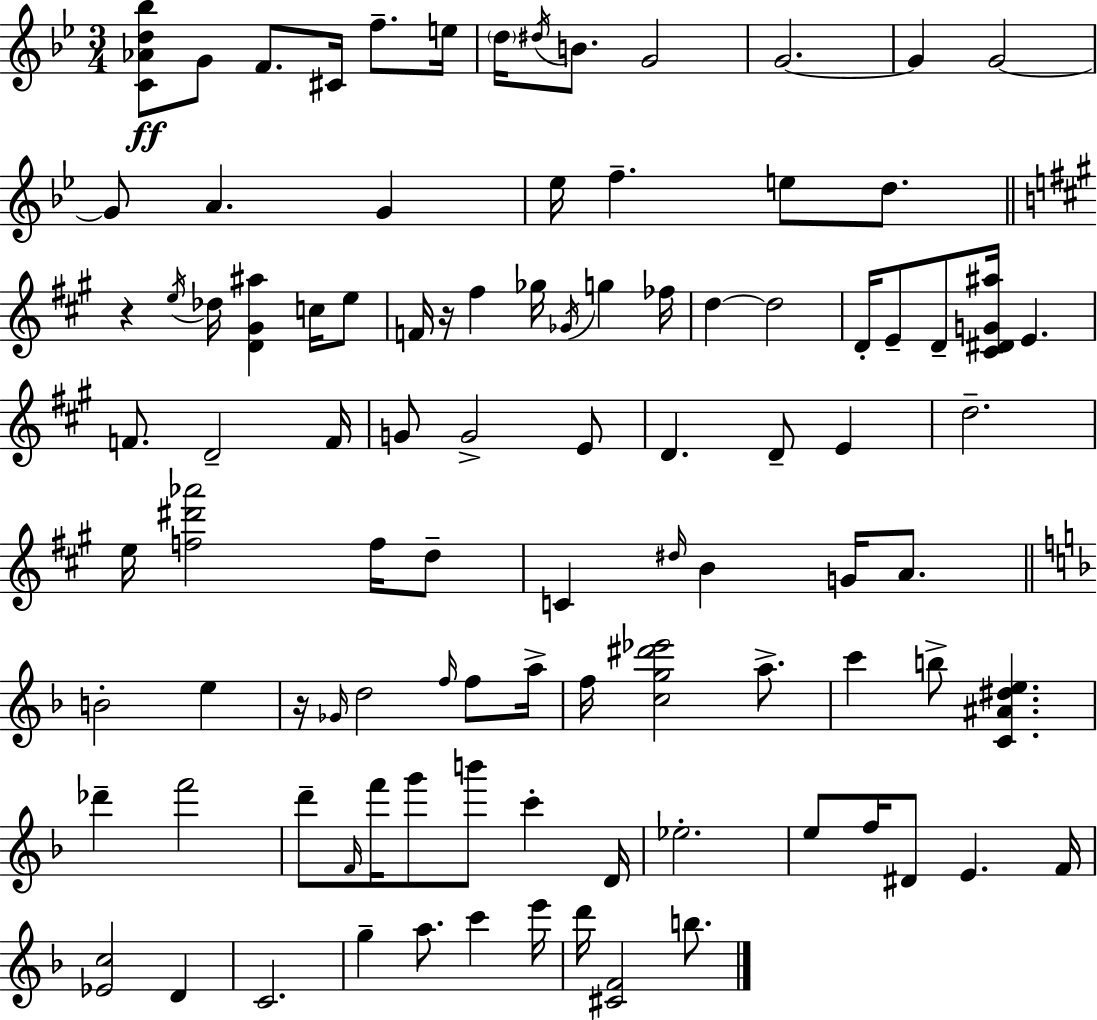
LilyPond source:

{
  \clef treble
  \numericTimeSignature
  \time 3/4
  \key g \minor
  <c' aes' d'' bes''>8\ff g'8 f'8. cis'16 f''8.-- e''16 | \parenthesize d''16 \acciaccatura { dis''16 } b'8. g'2 | g'2.~ | g'4 g'2~ | \break g'8 a'4. g'4 | ees''16 f''4.-- e''8 d''8. | \bar "||" \break \key a \major r4 \acciaccatura { e''16 } des''16 <d' gis' ais''>4 c''16 e''8 | f'16 r16 fis''4 ges''16 \acciaccatura { ges'16 } g''4 fes''16 | d''4~ d''2 | d'16-. e'8-- d'8-- <cis' dis' g' ais''>16 e'4. | \break f'8. d'2-- f'16 | g'8 g'2-> e'8 | d'4. d'8-- e'4 | d''2.-- | \break e''16 <f'' dis''' aes'''>2 f''16 d''8-- | c'4 \grace { dis''16 } b'4 g'16 a'8. | \bar "||" \break \key f \major b'2-. e''4 | r16 \grace { ges'16 } d''2 \grace { f''16 } f''8 a''16-> | f''16 <c'' g'' dis''' ees'''>2 a''8.-> | c'''4 b''8-> <c' ais' dis'' e''>4. | \break des'''4-- f'''2 | d'''8-- \grace { f'16 } f'''16 g'''8 b'''8 c'''4-. d'16 | ees''2.-. | e''8 f''16 dis'8 e'4. f'16 | \break <ees' c''>2 d'4 | c'2. | g''4-- a''8. c'''4 e'''16 | d'''16 <cis' f'>2 b''8. | \break \bar "|."
}